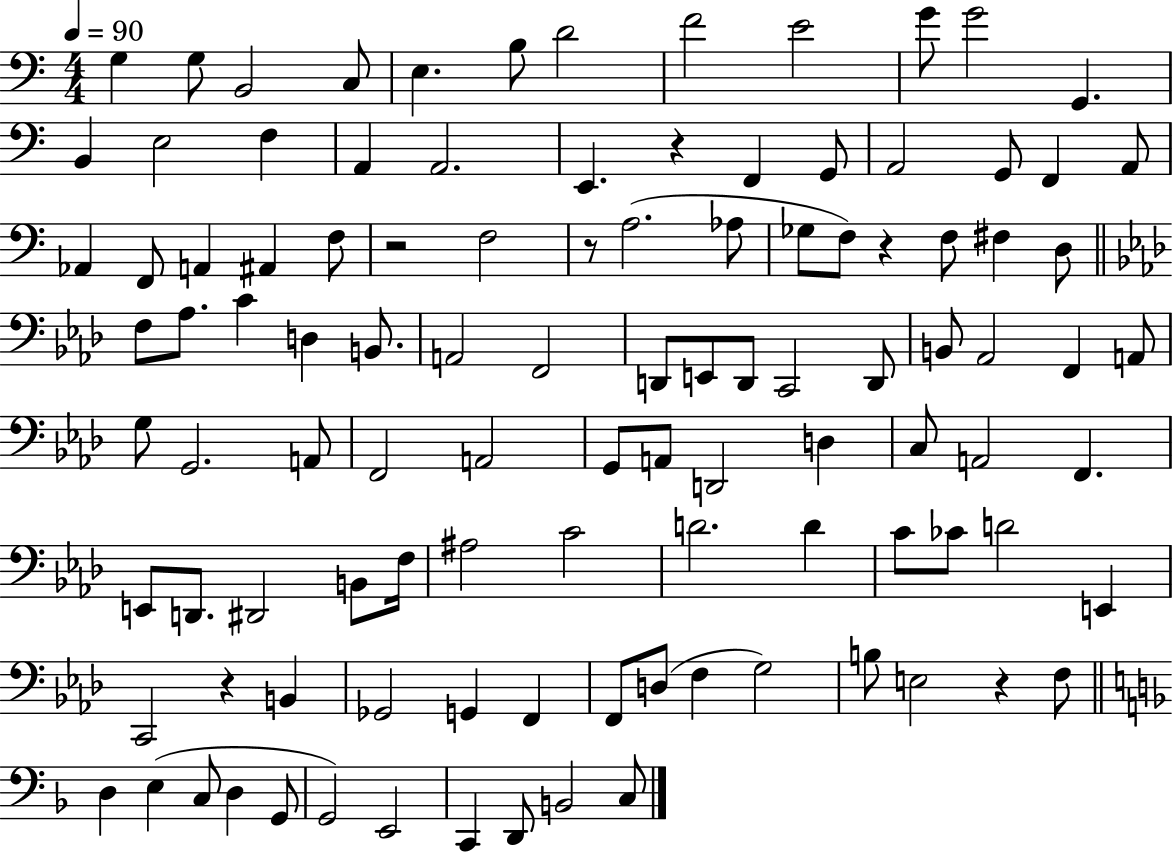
{
  \clef bass
  \numericTimeSignature
  \time 4/4
  \key c \major
  \tempo 4 = 90
  g4 g8 b,2 c8 | e4. b8 d'2 | f'2 e'2 | g'8 g'2 g,4. | \break b,4 e2 f4 | a,4 a,2. | e,4. r4 f,4 g,8 | a,2 g,8 f,4 a,8 | \break aes,4 f,8 a,4 ais,4 f8 | r2 f2 | r8 a2.( aes8 | ges8 f8) r4 f8 fis4 d8 | \break \bar "||" \break \key f \minor f8 aes8. c'4 d4 b,8. | a,2 f,2 | d,8 e,8 d,8 c,2 d,8 | b,8 aes,2 f,4 a,8 | \break g8 g,2. a,8 | f,2 a,2 | g,8 a,8 d,2 d4 | c8 a,2 f,4. | \break e,8 d,8. dis,2 b,8 f16 | ais2 c'2 | d'2. d'4 | c'8 ces'8 d'2 e,4 | \break c,2 r4 b,4 | ges,2 g,4 f,4 | f,8 d8( f4 g2) | b8 e2 r4 f8 | \break \bar "||" \break \key f \major d4 e4( c8 d4 g,8 | g,2) e,2 | c,4 d,8 b,2 c8 | \bar "|."
}